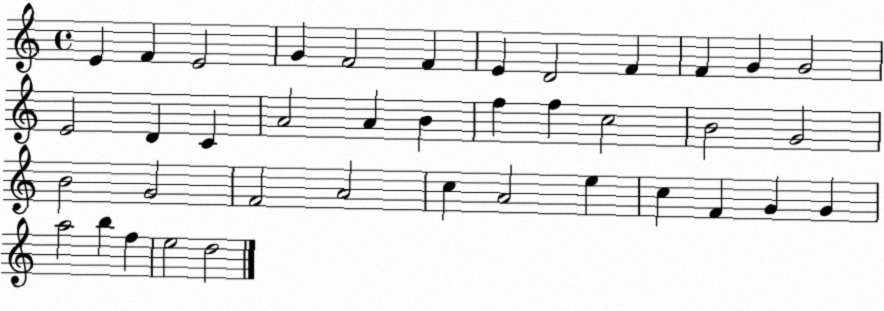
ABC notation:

X:1
T:
M:C
L:1/8
K:C
E2 F2 E4 | G2 F4 F2 | E2 D4 F2 | F2 G2 G4 |
E4 D2 C2 | A4 A2 B2 | f2 f2 c4 | B4 G4 |
B4 G4 | F4 A4 | c2 A4 e2 | c2 F2 G2 G2 |
a4 b2 f2 | e4 d4 |]